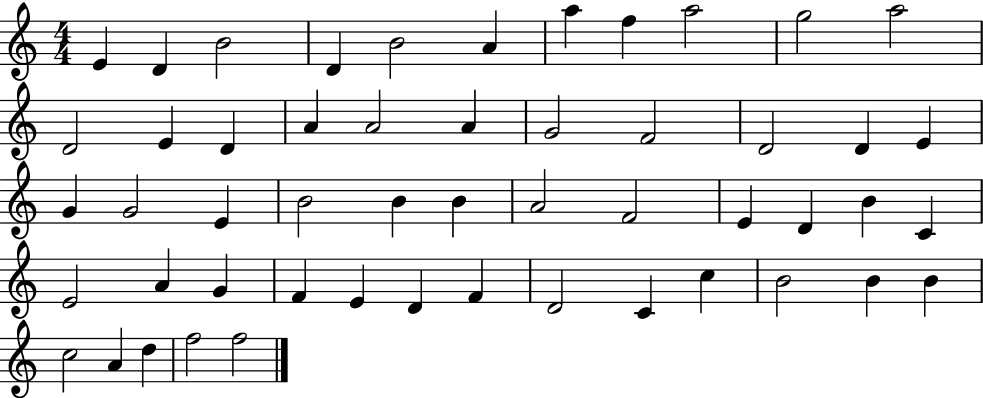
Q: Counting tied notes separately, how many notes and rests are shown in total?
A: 52